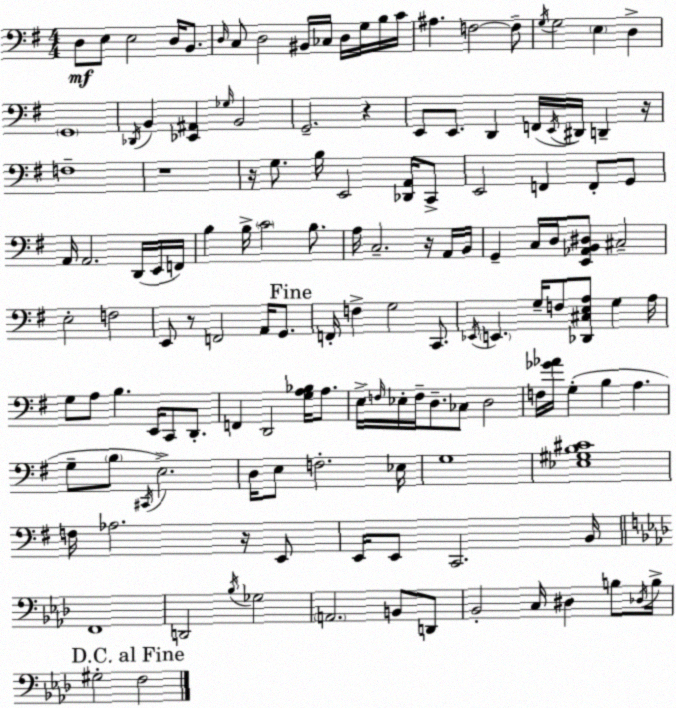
X:1
T:
M:4/4
L:1/8
K:Em clef=bass
!mf!D, E, E,4 D,/2 B,,3/2 | {D,/2} C, D,4 ^B,,/2 _C,/2 D,/2 G,/2 =B,/2 =C/2 | ^A,3 =F,4- !tenuto!=F, | {/G,/2} G,4 E,2 !accent!D,2 |
G,,8 | {/_D,,/2} B,,2 [_E,,^A,,]2 {_G,/2} B,,4 | !tenuto!G,,6 z2 | E,, E,,3/2 D,,2 (=F,,/2 {/E,,/2} ^D,,/2) !tenuto!=D,,2 z/2 |
!tenuto!=F,8 | z8 | z/2 G,3/2 B,/2 E,,4 [_D,,A,,]/2 !accent!C,, | E,,4 =F,,2 .=F,, G,, |
A,,/2 A,,6 (D,,/2 E,,/2 =F,,/2) | B,2 !accent!B,/2 C4 B,3/2 | A,/2 !tenuto!C,6 z/2 A,,/2 B,,/2 | !tenuto!G,,2 C,/2 D,/2 [E,,_A,,B,,^D,] !tenuto!^C,4 |
.E,4 =F,4 | E,, z =F,,4 A,,/2 G,,3/2 "^Fine"| .=F,,/2 !accent!=F,2 G,4 C,,3/2 | {/_E,,/2} =E,,3 !tenuto!G,/2 =F, [_D,,^C,=E,A,] G,2 A,/2 |
G, A, B,3 E,,/2 C,, .D,,3/2 | =F,,2 D,,4 [G,A,_B,]/2 A,3/2 | !accent!E,/2 {=F,/2} ._E,/2 !tenuto!=F,/2 !tenuto!D,3/2 _C, D,4 | =F,/2 [_G_A]/2 (.=G,2 B,2 =A,3 |
!tenuto!G, B, {/^C,,/2} !accent!E,6) | D,/2 E, .=F,6 _E,/2 | G,8 | [_E,^G,B,^C]8 |
=F,/2 _A,6 z/2 E,, | E,,/2 E,, C,,6 B,,/2 ||
K:Ab clef=bass
F,,8 | =D,,4 {/B,/2} _G,4 | =A,,6 =B,, =D,, | .B,,4 C,/2 ^D,2 =B, {/_D,/2} !accent!=B,/2 |
.^G,4 F,4 "^D.C. al Fine"|]